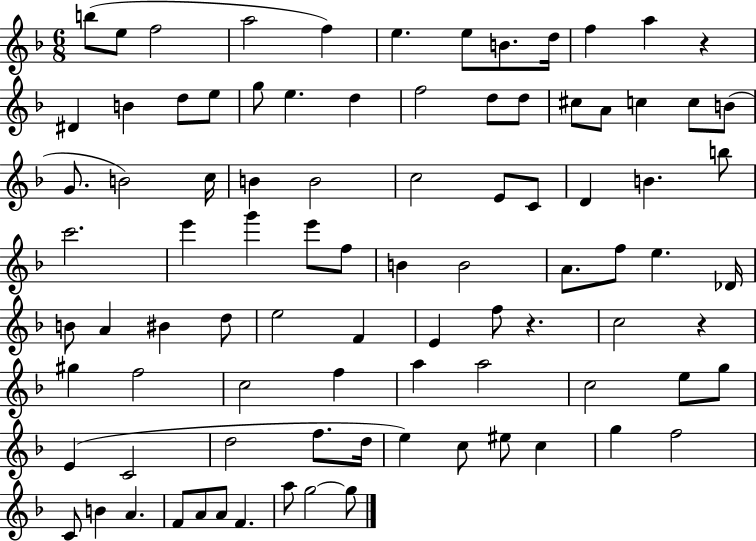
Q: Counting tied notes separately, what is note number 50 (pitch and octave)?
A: A4